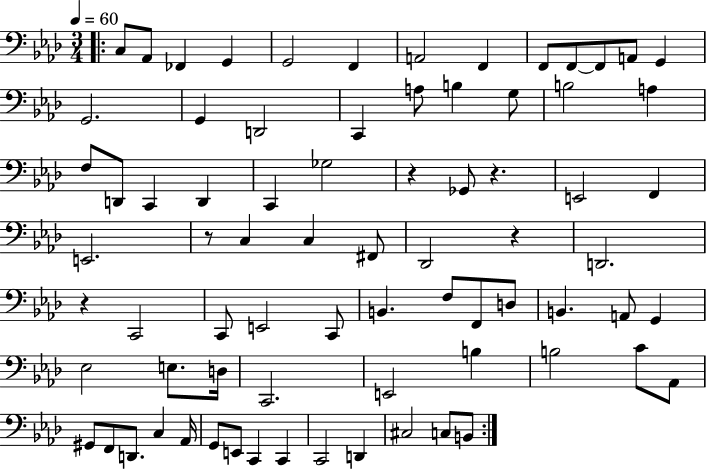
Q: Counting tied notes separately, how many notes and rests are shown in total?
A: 76